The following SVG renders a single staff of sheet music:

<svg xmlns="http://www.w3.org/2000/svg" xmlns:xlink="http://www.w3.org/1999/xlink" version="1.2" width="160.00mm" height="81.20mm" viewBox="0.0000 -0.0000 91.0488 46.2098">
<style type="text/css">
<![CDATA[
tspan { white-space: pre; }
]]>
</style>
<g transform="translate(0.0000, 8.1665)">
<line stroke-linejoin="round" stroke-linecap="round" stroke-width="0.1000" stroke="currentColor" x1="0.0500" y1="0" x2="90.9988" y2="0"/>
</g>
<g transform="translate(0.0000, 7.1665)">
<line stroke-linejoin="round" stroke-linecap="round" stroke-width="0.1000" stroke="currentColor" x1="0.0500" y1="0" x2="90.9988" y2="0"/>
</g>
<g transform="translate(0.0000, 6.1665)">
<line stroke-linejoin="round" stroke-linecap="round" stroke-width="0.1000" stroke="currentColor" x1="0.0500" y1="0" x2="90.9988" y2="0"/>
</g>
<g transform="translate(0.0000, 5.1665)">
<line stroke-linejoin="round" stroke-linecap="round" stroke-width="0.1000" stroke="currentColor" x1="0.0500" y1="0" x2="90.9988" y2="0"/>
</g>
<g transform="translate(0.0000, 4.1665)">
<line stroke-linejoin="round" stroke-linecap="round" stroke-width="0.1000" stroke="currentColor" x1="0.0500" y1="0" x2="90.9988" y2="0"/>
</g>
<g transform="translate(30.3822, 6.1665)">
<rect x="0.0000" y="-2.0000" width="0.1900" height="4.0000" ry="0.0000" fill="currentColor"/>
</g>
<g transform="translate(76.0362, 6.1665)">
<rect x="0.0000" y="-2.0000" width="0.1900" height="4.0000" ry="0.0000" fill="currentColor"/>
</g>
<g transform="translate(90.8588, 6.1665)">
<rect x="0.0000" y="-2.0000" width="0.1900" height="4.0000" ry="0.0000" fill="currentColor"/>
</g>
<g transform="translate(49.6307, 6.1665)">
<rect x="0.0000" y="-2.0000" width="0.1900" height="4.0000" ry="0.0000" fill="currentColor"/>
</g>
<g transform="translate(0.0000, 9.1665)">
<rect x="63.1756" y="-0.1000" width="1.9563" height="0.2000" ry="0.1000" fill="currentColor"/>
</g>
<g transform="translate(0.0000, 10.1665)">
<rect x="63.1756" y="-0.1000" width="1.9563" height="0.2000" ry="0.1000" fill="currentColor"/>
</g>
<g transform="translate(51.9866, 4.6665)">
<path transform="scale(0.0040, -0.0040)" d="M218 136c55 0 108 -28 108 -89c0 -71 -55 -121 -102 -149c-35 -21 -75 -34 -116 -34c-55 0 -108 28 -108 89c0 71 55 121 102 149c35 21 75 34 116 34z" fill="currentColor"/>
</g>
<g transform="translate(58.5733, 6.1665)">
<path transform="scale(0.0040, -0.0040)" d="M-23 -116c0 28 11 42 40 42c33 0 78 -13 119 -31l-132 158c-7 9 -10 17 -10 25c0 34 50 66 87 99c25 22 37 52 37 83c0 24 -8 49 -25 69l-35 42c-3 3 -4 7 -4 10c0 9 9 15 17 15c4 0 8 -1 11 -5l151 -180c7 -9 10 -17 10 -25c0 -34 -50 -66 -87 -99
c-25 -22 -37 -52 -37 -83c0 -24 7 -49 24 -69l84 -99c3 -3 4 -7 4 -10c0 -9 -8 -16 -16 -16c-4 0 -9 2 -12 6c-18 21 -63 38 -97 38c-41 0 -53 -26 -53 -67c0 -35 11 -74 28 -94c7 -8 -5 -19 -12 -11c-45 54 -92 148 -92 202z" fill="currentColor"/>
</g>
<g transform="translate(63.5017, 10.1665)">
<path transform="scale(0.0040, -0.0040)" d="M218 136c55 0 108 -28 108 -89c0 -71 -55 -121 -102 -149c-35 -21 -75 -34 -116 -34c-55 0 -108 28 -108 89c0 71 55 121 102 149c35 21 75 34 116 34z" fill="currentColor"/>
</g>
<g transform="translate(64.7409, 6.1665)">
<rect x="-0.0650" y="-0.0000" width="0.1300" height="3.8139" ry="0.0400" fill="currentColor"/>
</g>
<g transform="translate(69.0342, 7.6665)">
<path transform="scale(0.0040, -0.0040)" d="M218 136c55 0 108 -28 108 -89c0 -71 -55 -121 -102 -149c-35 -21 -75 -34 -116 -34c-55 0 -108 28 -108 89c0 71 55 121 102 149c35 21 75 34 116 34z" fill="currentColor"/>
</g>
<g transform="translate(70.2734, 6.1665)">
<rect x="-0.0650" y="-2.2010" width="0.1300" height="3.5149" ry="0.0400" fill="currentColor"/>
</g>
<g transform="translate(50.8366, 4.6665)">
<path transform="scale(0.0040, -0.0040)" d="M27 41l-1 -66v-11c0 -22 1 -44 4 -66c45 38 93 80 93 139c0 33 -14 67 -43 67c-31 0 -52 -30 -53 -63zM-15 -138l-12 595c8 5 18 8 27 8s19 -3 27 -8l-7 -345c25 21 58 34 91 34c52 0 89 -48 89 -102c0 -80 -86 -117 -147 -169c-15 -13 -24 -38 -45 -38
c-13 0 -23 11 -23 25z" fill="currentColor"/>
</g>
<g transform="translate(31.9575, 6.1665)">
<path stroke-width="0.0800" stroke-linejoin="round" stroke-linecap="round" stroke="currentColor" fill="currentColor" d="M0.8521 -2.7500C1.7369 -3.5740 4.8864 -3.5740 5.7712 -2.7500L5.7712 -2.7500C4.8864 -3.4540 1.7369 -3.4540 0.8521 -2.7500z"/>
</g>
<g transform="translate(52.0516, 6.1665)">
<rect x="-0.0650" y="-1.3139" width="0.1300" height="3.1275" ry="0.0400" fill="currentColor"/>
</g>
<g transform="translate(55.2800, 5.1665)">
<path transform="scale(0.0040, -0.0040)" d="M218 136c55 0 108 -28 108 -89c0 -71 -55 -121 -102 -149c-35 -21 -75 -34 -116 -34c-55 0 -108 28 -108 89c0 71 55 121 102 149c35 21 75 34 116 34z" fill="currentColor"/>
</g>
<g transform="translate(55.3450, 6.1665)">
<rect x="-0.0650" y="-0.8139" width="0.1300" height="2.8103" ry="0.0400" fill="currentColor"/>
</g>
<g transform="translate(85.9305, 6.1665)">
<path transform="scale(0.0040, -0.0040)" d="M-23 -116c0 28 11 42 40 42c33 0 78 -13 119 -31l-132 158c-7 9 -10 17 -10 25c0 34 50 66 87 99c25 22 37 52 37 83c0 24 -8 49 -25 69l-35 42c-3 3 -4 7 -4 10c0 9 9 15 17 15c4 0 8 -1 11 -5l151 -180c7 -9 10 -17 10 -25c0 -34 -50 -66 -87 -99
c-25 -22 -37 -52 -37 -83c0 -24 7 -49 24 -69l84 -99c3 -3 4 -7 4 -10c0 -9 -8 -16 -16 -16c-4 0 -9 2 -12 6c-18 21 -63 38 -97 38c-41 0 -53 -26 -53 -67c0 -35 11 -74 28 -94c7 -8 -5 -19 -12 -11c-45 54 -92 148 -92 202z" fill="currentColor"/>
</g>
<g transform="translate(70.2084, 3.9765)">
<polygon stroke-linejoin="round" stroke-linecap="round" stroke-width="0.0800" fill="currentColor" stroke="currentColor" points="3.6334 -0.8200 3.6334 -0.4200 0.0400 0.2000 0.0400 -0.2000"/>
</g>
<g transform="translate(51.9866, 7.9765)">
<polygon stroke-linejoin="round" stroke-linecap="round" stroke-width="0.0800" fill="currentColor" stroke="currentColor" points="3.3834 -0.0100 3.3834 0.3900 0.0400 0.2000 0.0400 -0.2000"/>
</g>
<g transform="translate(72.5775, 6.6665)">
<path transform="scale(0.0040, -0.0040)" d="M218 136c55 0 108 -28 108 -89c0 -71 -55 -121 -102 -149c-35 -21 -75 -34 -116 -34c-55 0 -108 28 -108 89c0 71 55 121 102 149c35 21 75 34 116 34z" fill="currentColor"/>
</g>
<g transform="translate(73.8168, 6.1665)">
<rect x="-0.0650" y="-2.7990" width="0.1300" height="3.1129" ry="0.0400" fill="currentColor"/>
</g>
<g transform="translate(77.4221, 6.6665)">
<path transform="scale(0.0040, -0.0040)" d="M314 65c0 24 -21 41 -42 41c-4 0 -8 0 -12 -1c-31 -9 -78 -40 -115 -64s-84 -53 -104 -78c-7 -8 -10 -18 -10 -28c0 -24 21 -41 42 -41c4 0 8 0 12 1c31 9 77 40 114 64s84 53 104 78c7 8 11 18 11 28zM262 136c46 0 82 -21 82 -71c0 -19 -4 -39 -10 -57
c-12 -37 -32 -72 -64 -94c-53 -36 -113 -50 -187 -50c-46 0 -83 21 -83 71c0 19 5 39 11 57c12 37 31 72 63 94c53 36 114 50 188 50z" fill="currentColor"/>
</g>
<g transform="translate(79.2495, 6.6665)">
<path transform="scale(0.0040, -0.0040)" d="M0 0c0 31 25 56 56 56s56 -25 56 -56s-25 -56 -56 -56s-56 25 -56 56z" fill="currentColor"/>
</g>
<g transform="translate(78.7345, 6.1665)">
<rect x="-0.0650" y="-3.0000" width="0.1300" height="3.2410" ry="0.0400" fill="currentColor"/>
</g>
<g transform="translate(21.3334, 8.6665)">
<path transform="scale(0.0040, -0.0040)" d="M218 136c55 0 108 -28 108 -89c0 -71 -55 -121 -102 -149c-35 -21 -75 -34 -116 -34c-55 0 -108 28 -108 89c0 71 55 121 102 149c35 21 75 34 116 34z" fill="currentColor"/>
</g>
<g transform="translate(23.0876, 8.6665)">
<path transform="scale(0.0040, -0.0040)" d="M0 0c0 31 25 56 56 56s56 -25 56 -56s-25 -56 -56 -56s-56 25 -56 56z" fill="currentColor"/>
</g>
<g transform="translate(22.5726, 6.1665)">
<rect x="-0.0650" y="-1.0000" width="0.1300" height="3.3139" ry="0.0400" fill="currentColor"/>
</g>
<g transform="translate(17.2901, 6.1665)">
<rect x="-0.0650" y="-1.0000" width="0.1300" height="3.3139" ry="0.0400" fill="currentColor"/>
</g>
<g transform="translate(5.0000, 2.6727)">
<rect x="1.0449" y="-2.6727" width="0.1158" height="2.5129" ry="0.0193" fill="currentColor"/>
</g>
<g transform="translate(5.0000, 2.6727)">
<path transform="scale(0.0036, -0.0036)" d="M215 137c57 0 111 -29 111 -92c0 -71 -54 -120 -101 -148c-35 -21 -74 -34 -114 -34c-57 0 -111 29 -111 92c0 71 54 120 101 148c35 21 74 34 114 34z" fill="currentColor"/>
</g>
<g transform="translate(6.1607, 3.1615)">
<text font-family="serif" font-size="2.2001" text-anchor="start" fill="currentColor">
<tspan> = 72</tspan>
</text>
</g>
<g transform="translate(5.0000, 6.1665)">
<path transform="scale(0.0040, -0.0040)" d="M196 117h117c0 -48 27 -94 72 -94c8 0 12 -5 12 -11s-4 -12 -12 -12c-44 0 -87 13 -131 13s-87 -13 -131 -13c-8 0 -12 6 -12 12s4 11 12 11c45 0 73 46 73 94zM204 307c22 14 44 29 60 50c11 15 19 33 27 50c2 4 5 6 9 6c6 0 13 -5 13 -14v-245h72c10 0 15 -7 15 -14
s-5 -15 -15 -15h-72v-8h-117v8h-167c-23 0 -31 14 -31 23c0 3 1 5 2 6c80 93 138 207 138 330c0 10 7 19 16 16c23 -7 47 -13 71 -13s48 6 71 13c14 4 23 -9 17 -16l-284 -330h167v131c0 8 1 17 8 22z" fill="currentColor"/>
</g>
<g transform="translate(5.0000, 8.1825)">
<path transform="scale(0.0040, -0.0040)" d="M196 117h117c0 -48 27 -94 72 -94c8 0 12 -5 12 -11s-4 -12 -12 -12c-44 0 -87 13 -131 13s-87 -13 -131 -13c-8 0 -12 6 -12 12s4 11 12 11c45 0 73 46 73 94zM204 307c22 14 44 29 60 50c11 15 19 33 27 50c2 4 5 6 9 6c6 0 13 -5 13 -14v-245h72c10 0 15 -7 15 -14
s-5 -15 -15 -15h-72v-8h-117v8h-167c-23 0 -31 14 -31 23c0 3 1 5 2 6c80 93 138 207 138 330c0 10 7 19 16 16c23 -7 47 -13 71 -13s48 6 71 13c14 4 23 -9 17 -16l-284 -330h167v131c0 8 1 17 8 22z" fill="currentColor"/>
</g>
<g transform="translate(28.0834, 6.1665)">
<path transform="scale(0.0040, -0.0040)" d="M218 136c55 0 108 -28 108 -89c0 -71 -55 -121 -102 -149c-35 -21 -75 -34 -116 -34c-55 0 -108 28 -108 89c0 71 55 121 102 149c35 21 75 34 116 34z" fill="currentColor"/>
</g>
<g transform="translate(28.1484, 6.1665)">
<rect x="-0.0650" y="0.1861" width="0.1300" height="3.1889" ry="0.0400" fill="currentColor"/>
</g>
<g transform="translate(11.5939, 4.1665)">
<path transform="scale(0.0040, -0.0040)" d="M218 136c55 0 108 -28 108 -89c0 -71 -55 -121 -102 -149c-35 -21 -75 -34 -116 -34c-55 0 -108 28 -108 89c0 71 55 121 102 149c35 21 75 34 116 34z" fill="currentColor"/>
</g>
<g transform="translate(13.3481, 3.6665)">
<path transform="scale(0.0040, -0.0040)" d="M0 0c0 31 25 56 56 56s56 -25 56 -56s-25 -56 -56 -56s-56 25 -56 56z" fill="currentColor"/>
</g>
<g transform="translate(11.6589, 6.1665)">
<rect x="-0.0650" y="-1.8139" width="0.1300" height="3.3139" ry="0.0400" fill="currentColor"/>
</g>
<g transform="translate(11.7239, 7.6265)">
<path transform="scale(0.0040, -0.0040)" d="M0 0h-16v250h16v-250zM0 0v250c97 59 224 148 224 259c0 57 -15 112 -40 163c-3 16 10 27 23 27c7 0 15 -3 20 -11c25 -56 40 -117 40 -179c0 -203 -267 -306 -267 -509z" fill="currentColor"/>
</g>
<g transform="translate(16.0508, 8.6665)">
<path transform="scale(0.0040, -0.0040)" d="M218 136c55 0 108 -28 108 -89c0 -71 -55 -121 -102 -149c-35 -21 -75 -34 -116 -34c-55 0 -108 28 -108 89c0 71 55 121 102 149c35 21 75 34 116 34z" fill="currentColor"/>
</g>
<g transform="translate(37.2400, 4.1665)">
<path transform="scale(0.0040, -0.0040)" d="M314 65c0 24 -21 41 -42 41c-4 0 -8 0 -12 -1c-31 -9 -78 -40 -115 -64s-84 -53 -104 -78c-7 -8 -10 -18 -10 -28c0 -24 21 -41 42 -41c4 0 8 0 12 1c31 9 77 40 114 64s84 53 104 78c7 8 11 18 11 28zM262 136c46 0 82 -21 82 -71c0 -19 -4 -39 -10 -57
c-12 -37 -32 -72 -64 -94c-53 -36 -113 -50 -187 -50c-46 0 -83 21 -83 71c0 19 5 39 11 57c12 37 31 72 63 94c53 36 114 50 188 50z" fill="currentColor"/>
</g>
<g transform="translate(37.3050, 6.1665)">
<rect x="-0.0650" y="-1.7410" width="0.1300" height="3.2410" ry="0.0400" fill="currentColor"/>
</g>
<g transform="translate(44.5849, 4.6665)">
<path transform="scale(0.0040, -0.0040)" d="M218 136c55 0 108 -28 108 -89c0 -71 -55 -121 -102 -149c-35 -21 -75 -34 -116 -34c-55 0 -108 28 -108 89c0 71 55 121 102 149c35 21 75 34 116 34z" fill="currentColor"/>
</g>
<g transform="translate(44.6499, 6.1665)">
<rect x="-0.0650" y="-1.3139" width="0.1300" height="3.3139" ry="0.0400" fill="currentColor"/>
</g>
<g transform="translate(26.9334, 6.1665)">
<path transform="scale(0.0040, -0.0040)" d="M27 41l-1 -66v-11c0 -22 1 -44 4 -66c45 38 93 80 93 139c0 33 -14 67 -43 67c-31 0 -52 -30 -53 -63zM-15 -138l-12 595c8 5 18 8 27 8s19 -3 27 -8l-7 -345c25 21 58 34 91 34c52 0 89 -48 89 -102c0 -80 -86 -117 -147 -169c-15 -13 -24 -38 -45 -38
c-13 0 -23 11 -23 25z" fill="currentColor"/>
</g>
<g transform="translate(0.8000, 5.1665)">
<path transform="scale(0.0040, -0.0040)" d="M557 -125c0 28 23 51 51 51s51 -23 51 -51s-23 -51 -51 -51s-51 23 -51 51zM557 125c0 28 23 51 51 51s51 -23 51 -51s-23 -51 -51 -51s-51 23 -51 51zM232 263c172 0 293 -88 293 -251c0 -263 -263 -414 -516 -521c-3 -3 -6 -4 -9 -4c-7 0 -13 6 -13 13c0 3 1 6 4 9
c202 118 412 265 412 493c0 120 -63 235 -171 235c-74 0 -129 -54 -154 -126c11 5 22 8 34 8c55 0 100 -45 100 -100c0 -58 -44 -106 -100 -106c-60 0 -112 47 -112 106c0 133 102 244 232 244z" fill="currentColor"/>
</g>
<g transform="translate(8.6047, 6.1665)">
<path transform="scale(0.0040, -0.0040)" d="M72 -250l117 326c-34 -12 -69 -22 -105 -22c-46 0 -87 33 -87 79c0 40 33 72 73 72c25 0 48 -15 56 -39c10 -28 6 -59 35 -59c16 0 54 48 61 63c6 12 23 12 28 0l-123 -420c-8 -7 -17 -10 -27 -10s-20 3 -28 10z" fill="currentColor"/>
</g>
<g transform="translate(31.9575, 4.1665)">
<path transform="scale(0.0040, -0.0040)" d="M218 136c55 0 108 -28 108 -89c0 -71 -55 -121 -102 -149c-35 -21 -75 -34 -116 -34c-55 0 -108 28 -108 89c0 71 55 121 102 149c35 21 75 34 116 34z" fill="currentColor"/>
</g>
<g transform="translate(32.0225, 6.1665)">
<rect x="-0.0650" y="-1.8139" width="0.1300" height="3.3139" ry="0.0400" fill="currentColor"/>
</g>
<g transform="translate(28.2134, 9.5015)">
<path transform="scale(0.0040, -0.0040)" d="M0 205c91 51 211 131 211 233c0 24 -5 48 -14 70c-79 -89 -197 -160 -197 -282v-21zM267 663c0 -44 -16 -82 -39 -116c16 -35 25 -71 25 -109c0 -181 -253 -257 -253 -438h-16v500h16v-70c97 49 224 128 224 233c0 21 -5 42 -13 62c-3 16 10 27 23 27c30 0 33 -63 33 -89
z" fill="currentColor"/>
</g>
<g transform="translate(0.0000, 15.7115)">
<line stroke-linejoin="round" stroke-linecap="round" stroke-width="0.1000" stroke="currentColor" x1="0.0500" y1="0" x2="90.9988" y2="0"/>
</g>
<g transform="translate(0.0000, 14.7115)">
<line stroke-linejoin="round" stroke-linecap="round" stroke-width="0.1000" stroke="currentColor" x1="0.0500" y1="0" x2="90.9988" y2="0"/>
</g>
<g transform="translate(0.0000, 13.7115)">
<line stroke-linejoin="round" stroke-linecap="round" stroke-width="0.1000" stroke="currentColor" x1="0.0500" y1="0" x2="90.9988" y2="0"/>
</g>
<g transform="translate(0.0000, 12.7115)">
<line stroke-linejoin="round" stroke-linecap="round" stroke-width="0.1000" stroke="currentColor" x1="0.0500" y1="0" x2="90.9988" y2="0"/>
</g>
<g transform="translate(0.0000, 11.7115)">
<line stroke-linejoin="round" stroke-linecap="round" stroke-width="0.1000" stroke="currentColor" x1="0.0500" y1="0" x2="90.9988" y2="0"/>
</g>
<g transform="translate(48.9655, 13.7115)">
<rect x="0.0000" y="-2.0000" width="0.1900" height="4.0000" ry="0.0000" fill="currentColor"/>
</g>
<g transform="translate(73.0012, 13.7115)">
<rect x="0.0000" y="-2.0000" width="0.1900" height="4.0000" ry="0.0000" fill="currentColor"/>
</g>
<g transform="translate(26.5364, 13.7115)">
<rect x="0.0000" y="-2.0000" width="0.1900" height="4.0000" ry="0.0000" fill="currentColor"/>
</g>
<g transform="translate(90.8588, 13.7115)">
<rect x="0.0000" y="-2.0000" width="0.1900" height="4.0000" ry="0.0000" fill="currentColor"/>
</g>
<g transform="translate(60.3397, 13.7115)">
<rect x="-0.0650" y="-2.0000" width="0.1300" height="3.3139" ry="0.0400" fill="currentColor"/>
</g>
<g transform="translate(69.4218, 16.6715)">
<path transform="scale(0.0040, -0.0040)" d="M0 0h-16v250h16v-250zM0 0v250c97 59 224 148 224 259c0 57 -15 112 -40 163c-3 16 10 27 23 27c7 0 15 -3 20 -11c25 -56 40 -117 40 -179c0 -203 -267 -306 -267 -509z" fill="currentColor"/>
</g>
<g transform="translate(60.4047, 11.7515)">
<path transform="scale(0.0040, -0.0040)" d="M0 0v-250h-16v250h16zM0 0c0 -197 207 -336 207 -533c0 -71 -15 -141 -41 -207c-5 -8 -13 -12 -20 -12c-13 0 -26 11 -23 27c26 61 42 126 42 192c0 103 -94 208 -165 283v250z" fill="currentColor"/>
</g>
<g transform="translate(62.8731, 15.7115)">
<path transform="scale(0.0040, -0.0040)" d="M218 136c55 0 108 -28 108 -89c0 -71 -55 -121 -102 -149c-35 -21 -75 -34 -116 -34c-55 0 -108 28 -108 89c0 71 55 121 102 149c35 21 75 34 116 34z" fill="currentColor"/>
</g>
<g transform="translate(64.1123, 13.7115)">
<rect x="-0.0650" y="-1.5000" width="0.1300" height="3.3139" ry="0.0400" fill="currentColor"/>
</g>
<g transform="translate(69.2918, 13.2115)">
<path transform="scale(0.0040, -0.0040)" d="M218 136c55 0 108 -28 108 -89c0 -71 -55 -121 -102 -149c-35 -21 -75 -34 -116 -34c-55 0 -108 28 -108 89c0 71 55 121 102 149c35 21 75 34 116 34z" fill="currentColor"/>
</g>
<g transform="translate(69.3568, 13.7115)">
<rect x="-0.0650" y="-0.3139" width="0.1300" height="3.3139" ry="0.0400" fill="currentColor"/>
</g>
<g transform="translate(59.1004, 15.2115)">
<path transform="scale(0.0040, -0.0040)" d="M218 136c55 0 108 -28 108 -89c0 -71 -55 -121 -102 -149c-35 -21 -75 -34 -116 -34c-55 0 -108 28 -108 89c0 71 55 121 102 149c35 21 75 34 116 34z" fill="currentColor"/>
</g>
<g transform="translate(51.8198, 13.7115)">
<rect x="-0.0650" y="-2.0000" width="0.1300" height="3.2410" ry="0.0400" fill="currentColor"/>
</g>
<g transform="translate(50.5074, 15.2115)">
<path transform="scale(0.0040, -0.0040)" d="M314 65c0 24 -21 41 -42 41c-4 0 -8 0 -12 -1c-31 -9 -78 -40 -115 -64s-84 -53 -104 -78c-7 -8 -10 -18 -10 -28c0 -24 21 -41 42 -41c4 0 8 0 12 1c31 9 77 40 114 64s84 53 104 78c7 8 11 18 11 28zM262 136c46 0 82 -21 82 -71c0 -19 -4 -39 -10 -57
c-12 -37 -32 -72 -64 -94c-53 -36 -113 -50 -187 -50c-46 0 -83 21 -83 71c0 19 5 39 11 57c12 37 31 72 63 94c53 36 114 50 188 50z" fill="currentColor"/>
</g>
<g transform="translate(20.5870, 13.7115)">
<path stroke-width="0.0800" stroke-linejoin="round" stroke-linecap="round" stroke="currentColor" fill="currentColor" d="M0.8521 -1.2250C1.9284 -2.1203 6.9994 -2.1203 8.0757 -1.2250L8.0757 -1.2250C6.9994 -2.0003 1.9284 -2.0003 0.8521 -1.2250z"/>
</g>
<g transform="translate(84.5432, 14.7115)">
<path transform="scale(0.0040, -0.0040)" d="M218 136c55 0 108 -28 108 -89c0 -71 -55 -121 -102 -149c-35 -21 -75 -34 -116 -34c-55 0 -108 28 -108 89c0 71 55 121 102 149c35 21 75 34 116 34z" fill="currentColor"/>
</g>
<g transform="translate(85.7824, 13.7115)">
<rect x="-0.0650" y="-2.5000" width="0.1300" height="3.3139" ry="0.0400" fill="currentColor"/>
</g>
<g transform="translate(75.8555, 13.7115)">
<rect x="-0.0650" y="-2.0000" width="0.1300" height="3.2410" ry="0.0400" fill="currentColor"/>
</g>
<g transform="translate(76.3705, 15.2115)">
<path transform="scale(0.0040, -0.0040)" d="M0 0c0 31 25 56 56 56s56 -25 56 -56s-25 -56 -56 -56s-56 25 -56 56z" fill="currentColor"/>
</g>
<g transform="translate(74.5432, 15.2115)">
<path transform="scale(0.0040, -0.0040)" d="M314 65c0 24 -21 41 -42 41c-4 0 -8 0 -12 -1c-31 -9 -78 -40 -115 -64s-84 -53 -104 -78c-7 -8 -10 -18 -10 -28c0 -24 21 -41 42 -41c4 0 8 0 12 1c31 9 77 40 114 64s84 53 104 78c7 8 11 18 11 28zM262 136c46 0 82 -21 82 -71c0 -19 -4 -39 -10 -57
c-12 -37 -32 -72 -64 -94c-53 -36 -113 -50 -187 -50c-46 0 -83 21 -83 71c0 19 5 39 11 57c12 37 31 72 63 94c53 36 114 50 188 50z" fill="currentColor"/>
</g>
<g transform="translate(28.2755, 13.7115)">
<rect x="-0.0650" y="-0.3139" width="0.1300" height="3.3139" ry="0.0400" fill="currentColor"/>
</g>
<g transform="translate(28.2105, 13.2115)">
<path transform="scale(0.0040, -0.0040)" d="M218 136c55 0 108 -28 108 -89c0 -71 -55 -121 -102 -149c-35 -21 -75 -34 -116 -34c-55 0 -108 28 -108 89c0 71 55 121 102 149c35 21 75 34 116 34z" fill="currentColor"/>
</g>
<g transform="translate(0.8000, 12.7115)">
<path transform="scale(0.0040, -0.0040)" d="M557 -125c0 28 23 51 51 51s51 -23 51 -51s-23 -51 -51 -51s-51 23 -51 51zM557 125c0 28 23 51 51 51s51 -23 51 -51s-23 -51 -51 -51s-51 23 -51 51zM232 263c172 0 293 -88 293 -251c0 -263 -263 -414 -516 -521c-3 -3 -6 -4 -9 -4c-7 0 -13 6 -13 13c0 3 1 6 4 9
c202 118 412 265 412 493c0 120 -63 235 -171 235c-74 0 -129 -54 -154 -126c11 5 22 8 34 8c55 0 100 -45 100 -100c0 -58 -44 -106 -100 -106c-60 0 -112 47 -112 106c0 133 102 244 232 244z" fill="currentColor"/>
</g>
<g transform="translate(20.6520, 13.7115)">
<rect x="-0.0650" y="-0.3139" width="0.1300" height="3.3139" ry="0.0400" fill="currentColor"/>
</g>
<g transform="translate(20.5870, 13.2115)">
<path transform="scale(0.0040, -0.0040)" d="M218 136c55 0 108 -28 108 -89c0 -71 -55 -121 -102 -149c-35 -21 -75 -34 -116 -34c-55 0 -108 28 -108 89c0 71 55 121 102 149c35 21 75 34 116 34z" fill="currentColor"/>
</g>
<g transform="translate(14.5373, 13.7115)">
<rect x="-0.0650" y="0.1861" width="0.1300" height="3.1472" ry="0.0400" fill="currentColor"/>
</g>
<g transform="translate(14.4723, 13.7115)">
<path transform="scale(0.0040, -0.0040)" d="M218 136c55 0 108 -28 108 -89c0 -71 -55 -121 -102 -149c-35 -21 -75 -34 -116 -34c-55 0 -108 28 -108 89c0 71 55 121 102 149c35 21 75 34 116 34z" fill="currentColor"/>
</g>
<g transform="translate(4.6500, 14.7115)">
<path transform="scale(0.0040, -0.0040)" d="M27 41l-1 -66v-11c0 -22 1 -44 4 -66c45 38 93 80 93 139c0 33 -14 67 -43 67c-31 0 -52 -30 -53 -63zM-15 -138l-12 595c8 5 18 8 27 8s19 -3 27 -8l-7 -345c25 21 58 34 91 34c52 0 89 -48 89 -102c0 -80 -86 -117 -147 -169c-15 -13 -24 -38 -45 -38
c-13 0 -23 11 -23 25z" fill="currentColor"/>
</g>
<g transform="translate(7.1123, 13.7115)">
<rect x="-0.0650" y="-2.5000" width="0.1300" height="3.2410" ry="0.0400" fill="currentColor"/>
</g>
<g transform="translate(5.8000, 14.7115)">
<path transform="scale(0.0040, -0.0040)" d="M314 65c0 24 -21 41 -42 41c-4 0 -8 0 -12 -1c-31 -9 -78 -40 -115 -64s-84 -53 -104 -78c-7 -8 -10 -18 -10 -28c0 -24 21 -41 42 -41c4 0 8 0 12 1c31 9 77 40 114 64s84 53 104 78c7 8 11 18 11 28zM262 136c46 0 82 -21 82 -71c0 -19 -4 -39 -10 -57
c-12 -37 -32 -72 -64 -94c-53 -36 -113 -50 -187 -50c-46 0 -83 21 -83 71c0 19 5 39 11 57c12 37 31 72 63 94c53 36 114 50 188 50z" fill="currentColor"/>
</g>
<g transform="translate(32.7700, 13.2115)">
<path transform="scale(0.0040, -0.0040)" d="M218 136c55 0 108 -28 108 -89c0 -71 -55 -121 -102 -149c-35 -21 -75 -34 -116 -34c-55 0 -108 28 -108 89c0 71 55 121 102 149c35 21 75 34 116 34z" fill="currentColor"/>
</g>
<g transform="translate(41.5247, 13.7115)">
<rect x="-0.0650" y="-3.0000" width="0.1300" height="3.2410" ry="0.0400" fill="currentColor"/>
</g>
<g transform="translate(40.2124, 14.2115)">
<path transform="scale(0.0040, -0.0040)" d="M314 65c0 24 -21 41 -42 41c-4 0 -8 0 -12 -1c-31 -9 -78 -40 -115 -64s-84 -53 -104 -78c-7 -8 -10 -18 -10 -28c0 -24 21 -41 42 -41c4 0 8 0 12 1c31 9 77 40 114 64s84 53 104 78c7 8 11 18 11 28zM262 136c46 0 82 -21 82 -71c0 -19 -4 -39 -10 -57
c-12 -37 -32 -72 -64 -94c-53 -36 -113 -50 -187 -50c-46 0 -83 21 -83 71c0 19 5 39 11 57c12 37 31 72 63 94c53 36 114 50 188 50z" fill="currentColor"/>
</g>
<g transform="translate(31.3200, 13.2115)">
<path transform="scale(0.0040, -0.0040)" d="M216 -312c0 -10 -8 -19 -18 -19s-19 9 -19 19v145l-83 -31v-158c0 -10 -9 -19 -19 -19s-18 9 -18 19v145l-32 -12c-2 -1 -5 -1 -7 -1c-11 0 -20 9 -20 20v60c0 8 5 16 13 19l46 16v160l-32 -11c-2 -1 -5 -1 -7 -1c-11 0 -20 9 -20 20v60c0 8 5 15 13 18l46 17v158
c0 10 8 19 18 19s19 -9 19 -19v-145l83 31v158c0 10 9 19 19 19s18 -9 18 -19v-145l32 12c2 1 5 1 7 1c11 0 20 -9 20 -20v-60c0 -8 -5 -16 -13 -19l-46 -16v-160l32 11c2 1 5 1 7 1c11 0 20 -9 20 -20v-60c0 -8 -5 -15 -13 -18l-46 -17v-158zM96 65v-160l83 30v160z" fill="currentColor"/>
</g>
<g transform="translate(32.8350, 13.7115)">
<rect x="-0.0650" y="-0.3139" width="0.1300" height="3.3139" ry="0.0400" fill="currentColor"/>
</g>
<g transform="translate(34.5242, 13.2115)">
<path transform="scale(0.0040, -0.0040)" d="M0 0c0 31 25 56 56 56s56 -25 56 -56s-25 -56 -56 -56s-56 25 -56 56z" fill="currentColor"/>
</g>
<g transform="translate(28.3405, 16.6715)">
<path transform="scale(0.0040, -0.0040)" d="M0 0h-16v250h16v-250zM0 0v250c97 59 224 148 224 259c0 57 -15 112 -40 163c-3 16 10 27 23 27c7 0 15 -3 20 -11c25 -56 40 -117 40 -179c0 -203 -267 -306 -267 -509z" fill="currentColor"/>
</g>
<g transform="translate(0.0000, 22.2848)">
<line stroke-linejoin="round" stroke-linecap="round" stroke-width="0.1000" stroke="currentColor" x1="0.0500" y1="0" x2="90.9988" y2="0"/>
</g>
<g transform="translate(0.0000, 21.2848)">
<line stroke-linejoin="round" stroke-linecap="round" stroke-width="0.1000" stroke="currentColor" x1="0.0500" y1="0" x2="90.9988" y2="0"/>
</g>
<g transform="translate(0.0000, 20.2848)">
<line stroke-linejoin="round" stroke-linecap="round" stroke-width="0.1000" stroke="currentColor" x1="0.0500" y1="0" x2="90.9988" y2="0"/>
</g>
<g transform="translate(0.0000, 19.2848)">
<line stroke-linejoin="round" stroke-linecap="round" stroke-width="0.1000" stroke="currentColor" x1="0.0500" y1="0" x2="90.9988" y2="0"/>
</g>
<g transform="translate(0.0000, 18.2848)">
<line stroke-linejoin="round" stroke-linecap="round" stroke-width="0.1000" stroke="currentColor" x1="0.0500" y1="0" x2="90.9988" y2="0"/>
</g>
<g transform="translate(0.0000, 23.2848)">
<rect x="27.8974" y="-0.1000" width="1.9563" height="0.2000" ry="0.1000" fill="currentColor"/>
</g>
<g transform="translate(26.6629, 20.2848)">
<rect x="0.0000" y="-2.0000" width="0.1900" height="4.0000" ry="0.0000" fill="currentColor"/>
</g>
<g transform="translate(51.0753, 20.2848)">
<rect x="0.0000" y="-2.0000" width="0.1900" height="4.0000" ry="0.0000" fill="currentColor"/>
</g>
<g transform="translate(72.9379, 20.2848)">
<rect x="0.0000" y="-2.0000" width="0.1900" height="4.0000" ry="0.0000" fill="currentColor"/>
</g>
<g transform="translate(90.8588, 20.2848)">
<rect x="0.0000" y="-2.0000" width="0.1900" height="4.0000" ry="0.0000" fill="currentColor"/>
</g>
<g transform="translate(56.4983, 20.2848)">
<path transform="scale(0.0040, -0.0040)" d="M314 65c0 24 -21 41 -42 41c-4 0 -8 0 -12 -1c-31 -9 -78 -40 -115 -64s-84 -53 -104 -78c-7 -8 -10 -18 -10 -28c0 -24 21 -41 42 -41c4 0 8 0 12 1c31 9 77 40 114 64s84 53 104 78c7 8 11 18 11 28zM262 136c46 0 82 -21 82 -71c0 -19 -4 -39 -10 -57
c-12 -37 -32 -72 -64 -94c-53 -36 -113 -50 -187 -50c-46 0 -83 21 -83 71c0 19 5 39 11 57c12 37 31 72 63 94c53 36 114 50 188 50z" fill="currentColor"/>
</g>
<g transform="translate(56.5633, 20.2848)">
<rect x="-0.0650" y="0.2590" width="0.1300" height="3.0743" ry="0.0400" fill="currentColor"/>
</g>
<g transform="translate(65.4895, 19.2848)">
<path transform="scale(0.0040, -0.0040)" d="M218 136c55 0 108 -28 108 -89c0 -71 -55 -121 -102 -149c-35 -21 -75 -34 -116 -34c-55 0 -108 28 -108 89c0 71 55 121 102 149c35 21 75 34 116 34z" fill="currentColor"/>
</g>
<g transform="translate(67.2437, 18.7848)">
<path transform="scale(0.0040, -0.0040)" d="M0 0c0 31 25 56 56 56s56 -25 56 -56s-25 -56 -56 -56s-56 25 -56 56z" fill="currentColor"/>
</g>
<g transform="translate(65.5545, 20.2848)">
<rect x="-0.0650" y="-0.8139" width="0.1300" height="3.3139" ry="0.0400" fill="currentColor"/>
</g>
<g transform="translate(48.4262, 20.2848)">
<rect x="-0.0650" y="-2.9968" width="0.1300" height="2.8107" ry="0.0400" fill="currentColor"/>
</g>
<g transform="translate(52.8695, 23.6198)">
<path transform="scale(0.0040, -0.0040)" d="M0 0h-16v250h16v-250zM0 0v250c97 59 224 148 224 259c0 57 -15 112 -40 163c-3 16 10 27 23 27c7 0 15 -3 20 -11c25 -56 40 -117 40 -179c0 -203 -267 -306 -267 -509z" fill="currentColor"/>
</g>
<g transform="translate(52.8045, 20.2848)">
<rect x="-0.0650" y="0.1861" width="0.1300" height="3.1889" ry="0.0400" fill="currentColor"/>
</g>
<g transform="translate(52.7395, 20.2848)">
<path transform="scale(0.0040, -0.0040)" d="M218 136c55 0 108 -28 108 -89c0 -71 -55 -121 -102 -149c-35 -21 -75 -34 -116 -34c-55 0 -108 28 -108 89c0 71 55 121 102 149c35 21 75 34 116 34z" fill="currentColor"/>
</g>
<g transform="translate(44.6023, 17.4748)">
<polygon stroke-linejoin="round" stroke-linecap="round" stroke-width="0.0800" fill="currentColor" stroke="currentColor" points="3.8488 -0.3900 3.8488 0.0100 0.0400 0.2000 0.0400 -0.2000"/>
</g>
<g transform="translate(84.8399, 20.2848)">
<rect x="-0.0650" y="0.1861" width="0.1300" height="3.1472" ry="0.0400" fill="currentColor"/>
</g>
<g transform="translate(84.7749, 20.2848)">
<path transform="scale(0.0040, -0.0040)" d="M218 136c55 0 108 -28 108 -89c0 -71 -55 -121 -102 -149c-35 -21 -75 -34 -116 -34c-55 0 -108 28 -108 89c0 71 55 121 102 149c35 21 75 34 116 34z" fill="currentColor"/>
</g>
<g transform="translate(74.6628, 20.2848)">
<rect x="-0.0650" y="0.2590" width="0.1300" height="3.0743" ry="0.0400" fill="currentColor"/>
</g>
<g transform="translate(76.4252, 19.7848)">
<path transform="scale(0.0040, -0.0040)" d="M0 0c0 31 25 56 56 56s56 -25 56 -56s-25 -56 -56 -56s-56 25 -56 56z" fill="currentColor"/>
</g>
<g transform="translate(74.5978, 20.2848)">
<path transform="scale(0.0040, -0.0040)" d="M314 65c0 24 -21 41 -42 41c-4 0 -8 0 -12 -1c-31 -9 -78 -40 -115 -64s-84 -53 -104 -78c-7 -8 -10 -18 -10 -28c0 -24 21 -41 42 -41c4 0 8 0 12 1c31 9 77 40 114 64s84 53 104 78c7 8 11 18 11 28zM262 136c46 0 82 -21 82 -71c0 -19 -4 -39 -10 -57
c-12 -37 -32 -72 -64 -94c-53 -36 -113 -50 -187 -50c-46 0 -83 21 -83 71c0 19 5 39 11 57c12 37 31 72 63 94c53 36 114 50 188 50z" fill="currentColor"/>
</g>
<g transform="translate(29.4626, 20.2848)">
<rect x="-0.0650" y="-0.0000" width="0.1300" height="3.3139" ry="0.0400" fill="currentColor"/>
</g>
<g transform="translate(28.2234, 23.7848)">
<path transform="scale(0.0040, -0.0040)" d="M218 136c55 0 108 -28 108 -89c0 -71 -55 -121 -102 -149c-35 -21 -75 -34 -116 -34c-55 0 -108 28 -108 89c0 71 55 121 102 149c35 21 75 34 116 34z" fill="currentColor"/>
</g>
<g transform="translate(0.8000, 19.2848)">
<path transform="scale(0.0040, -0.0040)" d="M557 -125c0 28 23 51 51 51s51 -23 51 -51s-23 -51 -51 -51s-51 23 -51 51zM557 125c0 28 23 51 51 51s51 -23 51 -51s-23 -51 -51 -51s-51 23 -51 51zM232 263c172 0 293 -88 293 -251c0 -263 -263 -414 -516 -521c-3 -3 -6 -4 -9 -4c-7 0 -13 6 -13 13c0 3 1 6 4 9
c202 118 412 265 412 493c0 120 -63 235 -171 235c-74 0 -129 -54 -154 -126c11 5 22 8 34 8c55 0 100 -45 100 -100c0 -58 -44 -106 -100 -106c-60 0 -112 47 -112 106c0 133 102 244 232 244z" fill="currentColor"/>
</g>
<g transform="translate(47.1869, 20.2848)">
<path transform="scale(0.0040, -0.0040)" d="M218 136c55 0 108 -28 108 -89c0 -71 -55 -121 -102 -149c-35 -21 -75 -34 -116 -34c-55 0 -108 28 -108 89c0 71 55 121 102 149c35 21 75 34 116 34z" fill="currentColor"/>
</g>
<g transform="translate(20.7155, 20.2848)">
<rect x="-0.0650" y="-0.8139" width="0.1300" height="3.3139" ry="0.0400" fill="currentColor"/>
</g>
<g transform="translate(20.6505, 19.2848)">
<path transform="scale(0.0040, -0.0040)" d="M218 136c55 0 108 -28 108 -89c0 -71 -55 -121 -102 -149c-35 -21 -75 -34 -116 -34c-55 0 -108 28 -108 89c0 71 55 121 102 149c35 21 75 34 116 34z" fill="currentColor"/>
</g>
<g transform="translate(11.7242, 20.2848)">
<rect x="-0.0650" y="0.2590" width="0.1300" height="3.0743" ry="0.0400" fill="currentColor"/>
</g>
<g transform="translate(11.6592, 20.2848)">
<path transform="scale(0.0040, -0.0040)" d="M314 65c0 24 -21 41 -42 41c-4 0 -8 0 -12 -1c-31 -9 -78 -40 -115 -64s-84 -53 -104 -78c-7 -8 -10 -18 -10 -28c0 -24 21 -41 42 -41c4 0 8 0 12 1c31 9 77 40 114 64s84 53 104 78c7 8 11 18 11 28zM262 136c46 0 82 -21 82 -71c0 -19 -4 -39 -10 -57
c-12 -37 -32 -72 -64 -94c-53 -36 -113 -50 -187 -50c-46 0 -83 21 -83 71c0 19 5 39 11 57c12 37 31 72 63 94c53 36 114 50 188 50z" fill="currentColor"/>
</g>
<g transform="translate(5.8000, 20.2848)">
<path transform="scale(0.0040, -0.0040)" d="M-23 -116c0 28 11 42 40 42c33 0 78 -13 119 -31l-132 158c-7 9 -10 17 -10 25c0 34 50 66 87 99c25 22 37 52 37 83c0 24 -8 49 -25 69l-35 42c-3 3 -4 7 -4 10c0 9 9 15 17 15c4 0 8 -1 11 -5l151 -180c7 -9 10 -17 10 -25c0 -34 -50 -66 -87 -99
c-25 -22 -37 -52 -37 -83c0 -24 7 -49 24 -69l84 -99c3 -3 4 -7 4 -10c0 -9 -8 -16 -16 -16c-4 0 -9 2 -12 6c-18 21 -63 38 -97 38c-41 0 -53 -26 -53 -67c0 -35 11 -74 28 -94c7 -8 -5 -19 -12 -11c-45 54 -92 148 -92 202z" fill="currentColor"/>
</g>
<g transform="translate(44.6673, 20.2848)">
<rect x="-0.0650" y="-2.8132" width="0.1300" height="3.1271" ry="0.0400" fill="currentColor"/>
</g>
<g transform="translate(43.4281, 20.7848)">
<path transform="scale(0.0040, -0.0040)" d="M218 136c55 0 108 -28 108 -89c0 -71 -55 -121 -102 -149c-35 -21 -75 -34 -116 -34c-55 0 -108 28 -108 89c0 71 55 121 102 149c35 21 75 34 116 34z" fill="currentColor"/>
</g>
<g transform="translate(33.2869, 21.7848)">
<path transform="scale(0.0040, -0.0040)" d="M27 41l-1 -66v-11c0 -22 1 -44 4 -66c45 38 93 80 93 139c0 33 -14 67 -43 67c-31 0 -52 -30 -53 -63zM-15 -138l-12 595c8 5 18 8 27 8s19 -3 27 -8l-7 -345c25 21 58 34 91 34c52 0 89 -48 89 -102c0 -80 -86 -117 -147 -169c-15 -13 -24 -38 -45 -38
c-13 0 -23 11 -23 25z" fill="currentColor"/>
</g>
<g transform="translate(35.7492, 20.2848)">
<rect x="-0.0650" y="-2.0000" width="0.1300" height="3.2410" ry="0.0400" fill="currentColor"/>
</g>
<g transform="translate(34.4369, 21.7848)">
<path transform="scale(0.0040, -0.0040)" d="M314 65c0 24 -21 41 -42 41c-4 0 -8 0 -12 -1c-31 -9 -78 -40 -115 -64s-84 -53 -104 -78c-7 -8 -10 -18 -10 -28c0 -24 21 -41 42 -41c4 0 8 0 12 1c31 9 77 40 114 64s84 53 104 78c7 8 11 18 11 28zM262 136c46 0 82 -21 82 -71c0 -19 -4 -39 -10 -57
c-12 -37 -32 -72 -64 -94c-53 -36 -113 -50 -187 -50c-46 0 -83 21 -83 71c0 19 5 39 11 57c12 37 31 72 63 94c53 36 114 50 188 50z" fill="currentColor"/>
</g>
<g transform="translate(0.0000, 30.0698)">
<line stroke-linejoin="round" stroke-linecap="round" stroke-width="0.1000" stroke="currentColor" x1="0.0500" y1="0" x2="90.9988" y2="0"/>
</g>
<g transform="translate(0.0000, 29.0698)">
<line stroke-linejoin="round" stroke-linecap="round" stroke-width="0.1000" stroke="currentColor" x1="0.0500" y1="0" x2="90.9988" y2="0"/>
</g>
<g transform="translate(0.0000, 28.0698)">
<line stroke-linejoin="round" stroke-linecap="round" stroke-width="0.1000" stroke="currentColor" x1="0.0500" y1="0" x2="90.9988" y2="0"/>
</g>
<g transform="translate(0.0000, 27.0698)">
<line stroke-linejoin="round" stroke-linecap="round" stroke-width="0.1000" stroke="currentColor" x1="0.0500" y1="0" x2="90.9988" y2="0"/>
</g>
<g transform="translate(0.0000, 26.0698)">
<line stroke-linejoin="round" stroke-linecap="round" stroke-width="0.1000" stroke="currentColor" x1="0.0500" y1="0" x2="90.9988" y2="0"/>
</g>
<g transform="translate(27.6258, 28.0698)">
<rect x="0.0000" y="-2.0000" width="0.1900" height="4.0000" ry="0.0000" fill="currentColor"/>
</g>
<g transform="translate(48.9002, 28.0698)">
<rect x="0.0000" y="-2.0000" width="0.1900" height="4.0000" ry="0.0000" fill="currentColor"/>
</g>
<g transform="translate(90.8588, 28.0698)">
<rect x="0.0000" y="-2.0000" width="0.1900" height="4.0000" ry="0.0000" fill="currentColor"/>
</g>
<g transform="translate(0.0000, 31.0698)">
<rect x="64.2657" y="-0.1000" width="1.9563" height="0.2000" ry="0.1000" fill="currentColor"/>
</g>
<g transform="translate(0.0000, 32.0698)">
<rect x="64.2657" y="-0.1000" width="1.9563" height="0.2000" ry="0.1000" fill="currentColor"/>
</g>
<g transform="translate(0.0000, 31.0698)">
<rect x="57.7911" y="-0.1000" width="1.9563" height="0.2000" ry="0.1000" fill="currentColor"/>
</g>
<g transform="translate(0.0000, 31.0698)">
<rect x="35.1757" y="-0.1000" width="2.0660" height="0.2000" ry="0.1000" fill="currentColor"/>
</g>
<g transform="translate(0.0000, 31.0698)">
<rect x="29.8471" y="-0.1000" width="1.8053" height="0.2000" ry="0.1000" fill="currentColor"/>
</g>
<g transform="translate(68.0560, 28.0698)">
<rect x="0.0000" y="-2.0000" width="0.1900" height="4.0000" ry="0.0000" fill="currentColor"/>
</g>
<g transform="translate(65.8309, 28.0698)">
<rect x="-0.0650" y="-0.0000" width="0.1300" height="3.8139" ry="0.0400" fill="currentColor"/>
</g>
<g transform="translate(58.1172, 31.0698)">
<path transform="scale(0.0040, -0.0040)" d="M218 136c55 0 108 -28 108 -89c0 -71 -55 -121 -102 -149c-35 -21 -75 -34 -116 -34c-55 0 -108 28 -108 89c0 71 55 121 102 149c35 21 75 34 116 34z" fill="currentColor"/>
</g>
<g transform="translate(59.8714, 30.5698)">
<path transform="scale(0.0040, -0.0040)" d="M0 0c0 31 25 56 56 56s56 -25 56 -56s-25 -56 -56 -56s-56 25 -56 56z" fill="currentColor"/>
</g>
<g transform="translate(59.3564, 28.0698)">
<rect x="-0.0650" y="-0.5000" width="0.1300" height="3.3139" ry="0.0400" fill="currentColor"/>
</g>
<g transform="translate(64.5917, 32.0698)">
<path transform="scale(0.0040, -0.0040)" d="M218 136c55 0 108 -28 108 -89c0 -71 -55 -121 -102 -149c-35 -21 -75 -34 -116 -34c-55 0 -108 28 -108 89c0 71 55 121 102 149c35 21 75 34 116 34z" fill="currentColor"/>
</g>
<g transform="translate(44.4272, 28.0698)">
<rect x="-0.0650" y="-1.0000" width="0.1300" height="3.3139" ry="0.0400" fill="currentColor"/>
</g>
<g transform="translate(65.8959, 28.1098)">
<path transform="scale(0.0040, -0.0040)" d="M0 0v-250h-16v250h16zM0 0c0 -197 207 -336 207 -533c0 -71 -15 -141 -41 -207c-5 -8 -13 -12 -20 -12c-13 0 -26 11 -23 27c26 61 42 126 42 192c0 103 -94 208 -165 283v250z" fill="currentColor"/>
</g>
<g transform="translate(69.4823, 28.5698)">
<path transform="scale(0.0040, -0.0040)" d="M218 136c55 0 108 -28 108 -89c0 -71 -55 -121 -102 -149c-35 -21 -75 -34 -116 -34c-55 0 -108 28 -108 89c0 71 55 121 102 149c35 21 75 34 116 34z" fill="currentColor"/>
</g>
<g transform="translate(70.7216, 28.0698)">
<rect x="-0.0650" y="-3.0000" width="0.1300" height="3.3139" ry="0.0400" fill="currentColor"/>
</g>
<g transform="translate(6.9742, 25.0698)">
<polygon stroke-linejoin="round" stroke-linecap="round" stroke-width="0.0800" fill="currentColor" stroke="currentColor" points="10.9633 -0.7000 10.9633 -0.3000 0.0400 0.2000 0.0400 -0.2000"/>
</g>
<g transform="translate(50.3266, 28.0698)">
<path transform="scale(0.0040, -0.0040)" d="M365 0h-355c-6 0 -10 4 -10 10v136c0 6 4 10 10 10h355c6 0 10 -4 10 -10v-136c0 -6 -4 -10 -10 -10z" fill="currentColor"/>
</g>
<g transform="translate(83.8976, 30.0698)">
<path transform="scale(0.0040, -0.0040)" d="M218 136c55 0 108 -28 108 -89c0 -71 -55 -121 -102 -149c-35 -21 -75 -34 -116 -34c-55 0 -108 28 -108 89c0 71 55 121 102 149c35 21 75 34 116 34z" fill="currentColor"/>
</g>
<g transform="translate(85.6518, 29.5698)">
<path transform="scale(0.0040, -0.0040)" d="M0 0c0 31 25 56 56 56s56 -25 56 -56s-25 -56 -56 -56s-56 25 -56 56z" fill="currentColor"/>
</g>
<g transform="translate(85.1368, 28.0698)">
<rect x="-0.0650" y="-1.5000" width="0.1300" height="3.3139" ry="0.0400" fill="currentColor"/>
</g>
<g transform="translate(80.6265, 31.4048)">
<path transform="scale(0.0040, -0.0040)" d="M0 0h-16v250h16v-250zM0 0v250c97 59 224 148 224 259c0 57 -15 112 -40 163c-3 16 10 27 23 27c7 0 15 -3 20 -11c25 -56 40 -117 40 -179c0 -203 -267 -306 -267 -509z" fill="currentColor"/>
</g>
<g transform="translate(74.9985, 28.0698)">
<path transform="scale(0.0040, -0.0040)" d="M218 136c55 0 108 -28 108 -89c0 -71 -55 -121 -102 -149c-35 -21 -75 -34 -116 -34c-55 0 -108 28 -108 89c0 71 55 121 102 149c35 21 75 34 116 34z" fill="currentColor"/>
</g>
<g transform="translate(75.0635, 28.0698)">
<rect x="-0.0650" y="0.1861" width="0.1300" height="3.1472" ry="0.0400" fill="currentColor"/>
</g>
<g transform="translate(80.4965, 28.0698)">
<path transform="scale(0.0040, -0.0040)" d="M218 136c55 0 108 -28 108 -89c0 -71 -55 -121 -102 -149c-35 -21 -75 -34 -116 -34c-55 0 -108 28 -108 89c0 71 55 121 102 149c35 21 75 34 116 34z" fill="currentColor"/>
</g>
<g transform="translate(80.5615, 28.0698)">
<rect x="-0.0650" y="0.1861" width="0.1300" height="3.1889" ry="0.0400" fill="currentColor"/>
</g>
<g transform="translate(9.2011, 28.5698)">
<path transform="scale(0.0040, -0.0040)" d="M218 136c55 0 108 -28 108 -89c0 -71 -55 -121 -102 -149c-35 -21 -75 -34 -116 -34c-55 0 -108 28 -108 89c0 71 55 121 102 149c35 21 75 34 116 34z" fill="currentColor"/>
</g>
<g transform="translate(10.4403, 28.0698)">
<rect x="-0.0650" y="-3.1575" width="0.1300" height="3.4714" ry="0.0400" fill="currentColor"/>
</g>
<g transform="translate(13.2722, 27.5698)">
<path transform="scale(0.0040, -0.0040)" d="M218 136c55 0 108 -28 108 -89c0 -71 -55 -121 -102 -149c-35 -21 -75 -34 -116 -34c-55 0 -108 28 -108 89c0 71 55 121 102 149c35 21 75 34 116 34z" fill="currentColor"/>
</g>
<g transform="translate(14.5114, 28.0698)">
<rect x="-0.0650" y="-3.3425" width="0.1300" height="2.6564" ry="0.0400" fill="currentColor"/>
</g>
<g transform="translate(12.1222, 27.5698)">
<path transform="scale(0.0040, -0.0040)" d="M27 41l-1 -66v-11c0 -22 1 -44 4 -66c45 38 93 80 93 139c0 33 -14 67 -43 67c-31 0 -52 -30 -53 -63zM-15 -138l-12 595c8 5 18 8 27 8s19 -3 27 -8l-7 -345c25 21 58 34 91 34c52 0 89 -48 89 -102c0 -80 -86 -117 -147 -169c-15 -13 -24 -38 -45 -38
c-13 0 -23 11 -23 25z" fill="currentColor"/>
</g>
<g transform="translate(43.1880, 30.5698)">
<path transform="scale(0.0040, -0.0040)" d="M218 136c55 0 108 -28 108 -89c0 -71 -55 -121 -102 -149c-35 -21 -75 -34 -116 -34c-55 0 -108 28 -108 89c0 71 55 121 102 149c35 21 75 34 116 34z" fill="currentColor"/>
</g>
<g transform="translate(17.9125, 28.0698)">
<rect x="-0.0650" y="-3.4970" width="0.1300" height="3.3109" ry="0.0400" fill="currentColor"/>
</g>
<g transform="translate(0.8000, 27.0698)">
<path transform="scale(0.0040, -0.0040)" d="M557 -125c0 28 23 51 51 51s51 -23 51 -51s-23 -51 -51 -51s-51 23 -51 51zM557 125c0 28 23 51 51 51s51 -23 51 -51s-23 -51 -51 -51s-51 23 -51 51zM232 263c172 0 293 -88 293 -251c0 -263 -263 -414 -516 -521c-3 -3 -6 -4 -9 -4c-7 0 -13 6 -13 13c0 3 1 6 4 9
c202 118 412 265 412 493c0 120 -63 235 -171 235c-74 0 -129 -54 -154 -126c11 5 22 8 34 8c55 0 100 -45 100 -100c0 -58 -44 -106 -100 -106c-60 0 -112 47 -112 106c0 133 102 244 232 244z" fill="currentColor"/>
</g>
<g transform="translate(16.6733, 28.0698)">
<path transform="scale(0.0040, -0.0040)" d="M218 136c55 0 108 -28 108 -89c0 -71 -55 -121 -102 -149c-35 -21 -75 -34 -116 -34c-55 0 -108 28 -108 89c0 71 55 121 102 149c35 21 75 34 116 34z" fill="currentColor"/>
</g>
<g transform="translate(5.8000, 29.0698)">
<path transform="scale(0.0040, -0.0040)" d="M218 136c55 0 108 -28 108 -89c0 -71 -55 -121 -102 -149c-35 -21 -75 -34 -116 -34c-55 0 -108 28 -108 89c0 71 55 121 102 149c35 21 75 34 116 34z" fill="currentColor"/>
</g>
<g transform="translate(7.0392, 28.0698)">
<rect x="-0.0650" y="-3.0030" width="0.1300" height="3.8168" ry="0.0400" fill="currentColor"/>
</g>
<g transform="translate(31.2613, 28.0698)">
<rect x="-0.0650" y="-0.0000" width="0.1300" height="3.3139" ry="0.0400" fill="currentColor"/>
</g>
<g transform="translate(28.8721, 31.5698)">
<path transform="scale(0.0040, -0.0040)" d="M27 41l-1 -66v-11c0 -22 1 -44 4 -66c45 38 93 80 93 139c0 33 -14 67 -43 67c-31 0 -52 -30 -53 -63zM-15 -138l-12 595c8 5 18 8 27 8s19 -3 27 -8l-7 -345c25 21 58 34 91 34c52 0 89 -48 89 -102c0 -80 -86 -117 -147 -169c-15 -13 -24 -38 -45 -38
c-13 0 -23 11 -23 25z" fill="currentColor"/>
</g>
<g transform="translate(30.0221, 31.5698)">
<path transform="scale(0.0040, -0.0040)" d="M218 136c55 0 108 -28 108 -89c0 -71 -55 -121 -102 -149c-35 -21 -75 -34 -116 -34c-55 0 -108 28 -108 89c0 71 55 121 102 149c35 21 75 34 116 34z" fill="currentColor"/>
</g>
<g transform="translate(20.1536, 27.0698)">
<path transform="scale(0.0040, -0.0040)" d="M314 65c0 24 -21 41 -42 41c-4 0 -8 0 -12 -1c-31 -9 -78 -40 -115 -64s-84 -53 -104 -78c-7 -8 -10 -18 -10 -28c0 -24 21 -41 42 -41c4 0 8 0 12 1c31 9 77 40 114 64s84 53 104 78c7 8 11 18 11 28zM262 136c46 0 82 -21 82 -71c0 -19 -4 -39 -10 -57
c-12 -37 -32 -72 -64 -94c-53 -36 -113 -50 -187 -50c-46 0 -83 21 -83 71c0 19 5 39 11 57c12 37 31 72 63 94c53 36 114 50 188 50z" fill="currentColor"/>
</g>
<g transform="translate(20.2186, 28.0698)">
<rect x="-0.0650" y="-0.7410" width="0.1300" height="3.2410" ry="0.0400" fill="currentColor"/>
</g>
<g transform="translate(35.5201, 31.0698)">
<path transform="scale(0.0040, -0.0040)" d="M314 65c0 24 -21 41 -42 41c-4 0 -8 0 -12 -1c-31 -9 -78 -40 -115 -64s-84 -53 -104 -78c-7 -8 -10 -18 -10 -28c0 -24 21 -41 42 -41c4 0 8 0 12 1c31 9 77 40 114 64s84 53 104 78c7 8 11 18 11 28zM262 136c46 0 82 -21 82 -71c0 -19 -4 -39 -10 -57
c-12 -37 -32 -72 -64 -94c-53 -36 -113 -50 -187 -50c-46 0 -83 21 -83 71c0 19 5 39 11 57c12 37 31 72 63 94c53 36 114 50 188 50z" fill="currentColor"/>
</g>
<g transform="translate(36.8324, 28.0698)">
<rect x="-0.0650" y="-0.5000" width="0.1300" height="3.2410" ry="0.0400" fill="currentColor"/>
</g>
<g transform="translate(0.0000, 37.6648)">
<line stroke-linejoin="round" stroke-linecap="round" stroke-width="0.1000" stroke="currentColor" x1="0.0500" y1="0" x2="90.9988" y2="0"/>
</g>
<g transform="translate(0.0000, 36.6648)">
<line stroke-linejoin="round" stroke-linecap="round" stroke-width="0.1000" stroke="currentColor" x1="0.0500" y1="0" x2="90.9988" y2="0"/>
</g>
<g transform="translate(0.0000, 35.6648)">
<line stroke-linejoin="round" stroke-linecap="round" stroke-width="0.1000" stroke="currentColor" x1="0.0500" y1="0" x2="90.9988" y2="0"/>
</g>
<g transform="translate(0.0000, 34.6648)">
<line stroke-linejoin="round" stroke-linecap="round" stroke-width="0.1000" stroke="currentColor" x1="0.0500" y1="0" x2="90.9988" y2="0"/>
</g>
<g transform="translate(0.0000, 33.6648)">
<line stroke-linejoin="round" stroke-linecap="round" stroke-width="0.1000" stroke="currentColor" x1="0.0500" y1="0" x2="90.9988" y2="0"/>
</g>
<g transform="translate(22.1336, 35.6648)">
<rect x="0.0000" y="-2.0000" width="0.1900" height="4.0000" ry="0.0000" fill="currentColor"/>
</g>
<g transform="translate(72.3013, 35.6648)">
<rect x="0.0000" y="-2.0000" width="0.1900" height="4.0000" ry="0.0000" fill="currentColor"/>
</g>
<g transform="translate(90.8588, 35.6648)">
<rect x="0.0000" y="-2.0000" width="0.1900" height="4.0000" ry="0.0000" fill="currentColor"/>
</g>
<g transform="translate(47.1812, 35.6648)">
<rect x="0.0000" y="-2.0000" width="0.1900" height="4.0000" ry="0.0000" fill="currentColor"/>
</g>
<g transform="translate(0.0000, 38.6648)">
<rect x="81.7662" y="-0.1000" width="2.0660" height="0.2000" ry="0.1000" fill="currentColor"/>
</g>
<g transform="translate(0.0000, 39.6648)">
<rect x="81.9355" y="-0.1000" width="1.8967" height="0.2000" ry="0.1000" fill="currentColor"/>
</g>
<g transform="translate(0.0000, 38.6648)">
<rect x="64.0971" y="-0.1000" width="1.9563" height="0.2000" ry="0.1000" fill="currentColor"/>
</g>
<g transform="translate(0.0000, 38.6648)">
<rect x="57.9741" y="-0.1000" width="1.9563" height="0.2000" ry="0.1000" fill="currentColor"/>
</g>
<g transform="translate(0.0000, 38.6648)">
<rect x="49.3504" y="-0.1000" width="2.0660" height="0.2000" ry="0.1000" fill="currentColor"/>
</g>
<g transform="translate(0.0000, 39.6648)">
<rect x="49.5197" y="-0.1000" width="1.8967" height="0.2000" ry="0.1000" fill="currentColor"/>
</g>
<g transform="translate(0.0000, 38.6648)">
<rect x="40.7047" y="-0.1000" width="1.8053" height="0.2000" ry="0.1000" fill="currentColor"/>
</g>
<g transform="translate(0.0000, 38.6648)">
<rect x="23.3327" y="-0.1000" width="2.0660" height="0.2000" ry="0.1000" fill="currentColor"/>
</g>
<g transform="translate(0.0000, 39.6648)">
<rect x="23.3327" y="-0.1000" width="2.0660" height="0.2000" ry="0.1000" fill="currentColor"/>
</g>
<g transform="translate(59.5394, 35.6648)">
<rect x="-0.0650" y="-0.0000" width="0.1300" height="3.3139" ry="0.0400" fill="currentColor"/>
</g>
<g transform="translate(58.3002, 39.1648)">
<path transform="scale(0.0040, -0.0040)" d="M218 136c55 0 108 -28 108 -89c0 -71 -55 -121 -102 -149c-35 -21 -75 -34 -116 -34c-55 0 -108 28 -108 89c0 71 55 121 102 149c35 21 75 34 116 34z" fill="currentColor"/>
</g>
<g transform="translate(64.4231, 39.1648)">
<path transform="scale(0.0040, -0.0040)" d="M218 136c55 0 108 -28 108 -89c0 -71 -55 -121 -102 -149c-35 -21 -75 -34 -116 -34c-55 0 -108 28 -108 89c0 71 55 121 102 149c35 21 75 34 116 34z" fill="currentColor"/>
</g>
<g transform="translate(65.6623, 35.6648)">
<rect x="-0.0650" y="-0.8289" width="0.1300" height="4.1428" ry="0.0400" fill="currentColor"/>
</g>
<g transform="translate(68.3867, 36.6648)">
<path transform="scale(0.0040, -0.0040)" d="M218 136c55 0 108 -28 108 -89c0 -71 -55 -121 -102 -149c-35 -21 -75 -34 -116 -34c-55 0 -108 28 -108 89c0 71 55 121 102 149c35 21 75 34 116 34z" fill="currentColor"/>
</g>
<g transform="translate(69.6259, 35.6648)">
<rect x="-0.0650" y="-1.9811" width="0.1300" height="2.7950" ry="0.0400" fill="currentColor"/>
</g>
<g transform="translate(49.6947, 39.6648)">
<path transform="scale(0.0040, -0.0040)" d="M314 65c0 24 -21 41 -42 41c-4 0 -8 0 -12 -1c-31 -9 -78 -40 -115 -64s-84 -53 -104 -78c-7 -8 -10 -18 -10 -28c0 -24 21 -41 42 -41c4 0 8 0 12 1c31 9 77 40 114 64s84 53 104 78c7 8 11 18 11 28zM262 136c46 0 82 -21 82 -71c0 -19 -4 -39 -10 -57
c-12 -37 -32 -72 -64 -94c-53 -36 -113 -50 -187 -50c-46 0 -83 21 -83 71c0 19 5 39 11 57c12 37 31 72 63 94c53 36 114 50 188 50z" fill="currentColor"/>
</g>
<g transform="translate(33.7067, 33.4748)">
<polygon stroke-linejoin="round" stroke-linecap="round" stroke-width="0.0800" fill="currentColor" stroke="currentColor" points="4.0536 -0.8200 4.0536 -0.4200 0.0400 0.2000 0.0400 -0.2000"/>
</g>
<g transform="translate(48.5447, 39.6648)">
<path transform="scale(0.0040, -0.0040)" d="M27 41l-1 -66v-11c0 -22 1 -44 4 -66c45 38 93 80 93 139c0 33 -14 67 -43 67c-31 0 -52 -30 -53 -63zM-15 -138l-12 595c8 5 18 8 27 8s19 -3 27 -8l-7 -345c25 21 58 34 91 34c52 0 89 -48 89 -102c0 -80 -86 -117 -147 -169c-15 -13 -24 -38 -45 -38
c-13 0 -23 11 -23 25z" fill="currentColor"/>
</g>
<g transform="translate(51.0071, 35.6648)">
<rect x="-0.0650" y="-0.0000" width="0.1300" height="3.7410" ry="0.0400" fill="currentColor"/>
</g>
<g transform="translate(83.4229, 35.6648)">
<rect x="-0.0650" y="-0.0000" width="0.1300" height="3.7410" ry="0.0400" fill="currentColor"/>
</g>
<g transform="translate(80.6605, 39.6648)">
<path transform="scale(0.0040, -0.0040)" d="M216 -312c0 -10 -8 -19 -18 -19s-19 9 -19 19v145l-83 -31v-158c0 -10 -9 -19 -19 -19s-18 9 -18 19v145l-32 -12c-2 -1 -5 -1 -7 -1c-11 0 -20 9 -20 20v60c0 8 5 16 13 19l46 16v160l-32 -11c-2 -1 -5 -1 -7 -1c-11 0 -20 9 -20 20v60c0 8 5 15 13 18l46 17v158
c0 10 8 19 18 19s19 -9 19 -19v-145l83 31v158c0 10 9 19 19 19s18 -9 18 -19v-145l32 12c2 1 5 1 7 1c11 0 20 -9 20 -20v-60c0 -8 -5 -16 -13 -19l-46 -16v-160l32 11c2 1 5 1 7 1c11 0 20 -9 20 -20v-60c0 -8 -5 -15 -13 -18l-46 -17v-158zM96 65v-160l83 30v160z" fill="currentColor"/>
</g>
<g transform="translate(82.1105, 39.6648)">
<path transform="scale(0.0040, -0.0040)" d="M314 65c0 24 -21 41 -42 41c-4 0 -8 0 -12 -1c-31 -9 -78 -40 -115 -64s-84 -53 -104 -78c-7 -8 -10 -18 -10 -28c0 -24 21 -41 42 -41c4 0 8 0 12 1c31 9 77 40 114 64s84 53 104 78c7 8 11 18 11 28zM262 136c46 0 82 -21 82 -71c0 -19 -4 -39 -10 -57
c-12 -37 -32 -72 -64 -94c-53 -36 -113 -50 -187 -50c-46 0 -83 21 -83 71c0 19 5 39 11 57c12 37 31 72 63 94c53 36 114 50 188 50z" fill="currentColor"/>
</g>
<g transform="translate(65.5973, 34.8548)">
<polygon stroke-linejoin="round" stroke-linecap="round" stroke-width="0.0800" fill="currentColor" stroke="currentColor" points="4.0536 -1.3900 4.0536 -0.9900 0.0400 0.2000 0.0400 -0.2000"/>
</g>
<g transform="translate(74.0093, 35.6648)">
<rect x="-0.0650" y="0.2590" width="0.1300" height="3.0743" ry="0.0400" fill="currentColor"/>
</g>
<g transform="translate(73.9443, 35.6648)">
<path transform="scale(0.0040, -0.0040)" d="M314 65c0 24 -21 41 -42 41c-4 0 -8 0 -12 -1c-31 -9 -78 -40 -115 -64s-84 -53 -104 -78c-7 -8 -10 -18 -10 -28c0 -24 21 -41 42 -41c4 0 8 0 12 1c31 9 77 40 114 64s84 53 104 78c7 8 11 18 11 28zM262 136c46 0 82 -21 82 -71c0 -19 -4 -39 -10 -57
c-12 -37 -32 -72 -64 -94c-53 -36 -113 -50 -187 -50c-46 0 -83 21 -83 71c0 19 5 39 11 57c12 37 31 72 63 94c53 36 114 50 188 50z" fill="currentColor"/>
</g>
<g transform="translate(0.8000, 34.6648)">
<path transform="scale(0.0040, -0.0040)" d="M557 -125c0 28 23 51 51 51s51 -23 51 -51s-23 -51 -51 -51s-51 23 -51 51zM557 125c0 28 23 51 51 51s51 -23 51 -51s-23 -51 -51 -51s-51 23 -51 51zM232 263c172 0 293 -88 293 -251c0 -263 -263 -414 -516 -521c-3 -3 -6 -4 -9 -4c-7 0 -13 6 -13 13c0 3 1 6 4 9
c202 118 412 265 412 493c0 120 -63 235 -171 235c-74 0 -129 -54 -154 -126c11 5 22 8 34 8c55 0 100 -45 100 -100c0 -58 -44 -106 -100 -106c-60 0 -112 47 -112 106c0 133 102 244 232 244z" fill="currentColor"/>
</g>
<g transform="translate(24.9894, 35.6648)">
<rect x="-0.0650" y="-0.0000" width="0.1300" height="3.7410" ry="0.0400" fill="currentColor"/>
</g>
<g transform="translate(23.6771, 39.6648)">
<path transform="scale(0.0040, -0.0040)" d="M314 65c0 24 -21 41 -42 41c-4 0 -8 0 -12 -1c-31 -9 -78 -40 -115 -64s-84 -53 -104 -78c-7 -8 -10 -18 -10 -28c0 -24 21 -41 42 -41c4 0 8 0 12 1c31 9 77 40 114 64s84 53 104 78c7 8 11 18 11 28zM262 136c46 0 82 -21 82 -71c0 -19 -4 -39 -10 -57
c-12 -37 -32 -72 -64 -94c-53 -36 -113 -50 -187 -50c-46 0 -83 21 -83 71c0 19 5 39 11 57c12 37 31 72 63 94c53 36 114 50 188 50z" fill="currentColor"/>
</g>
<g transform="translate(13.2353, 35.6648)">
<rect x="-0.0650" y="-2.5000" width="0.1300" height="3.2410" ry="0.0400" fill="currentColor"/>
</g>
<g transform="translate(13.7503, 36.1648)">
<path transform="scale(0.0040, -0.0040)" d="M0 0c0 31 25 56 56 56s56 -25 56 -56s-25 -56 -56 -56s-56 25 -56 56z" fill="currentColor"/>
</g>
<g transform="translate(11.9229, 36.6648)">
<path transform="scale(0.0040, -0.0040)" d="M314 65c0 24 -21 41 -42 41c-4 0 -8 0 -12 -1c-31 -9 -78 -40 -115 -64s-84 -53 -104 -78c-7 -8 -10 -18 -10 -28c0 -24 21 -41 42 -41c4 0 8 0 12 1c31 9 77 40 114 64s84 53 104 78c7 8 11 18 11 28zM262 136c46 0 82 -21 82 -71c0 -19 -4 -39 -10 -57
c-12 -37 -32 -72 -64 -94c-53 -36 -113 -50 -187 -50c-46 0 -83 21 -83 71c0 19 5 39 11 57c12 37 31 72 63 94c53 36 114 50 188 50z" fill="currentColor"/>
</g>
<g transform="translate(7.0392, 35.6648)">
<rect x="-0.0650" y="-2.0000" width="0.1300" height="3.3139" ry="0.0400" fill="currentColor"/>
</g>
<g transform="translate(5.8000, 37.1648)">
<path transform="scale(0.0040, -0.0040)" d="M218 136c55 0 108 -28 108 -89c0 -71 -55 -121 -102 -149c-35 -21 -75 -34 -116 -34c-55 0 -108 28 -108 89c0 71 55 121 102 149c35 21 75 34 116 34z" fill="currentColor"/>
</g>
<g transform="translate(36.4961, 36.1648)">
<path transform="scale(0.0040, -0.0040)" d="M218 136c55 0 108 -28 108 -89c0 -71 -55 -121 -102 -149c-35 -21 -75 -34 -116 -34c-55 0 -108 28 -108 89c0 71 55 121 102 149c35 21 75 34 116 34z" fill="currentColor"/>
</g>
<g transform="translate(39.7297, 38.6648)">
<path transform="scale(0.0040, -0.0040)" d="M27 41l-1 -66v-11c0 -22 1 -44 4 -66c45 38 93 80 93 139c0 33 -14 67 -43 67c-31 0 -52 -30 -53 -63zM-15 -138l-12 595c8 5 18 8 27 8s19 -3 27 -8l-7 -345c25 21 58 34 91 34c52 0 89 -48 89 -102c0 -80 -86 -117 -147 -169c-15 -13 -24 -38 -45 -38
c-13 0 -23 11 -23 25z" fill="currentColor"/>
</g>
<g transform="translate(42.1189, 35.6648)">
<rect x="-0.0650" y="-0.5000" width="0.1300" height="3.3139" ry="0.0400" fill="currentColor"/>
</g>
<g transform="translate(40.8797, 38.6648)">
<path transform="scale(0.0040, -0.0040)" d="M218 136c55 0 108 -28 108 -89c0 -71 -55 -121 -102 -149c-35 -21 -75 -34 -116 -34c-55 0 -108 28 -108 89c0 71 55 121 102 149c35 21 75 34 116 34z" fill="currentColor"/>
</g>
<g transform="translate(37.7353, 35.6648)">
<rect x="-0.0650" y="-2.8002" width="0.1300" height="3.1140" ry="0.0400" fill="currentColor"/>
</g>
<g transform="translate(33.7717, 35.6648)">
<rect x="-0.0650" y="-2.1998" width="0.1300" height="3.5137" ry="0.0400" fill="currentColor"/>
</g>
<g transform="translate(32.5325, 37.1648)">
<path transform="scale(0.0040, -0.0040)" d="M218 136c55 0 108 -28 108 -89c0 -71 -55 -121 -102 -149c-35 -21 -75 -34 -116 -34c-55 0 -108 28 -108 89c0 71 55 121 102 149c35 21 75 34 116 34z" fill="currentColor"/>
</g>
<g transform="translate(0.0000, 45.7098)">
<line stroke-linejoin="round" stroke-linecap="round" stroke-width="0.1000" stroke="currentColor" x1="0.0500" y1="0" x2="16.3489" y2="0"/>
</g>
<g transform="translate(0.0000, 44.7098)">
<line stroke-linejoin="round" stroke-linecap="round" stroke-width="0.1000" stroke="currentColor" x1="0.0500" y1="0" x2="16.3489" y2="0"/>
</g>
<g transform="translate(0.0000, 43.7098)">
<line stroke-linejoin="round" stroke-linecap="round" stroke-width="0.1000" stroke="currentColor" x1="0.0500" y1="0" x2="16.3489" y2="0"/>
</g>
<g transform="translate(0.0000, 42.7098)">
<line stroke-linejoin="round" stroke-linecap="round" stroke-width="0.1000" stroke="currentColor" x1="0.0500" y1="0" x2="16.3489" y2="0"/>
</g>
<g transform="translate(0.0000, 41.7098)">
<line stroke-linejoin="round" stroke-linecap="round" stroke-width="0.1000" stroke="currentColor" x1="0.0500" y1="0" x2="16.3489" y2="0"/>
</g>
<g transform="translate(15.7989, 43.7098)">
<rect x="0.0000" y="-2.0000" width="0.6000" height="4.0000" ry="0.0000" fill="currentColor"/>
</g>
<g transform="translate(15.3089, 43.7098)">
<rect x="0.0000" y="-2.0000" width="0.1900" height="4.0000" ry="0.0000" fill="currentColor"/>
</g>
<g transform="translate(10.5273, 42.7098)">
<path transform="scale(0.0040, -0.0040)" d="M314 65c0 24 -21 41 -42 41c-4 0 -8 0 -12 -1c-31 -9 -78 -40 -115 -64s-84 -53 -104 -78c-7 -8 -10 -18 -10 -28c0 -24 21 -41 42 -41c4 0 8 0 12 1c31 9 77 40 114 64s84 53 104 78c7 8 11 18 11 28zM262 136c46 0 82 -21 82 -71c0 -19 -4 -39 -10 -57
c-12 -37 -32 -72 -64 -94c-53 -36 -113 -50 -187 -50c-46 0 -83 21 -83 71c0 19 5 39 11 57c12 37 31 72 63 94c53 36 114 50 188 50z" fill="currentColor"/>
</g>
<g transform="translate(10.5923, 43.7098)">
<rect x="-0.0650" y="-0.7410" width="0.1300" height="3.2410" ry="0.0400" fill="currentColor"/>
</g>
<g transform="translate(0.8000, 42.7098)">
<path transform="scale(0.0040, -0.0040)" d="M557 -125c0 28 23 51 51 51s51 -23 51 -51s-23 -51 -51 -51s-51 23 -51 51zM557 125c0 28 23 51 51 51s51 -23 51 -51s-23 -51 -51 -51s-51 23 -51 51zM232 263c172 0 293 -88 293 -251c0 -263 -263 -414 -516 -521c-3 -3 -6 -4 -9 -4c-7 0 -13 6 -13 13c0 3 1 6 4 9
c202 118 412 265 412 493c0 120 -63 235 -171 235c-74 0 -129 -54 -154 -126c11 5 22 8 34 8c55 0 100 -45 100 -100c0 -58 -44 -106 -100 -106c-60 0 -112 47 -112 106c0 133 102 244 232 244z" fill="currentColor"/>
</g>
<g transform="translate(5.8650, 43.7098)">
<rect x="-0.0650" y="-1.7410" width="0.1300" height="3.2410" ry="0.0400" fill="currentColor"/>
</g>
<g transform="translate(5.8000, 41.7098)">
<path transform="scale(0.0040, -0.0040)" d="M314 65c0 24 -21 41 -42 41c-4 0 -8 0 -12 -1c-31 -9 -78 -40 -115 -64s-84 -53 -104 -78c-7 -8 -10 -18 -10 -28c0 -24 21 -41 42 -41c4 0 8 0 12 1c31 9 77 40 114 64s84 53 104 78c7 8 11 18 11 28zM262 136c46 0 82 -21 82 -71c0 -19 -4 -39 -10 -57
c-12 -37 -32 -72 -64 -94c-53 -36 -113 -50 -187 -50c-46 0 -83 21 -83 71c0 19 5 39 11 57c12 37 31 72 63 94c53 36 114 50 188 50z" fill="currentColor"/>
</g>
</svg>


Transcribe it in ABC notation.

X:1
T:
M:4/4
L:1/8
Q:1/4=72
K:C clef=bass
z A,3/2 F,,2 F,,3 _D,/2 | A,2- A,4 G,2 | _G, F, z2 C,,2 A,, C, | C,6 z2 |
_B,,4 D,2 E,2- | E, ^E,3 C,4 | A,,4 A,, G,,2 E, | A,,6 B,,2 |
z2 D,4 F,2 | D,,2 _A,,4 C, D, | D, D,4 F,3 | D,6 D,2 |
B,, C, _E, D, F,4 | _D,,2 E,,4 F,,2 | z4 E,,3 C,, | C,2 D,2 D, G,,3 |
A,,2 B,,6 | C,,4 A,, C, _E,,2 | _C,,4 D,,2 D,, B,, | D,4 ^C,,4 |
A,4 F,4 |]